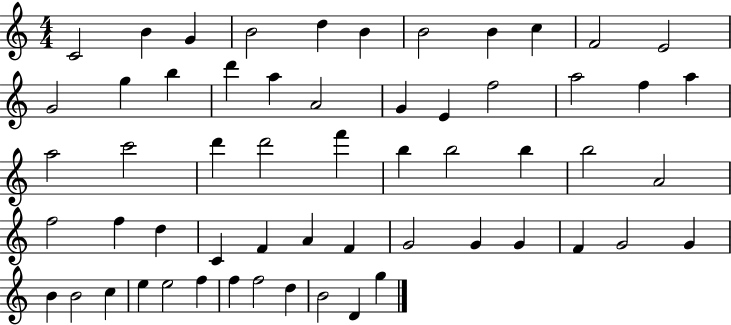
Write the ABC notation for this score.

X:1
T:
M:4/4
L:1/8
K:C
C4 B2 G2 | B4 d2 B2 | B4 B2 c2 | F4 E4 |
G4 g2 b2 | d'2 a2 A4 | G2 E2 f4 | a4 f2 a2 |
a4 c'4 | d'2 d'4 f'2 | b2 b4 b2 | b4 A4 |
f4 f2 d2 | C2 F2 A2 F2 | G4 G2 G2 | F2 G4 G2 |
B2 B4 c2 | e2 e4 f2 | f2 f4 d2 | B4 D2 g2 |]